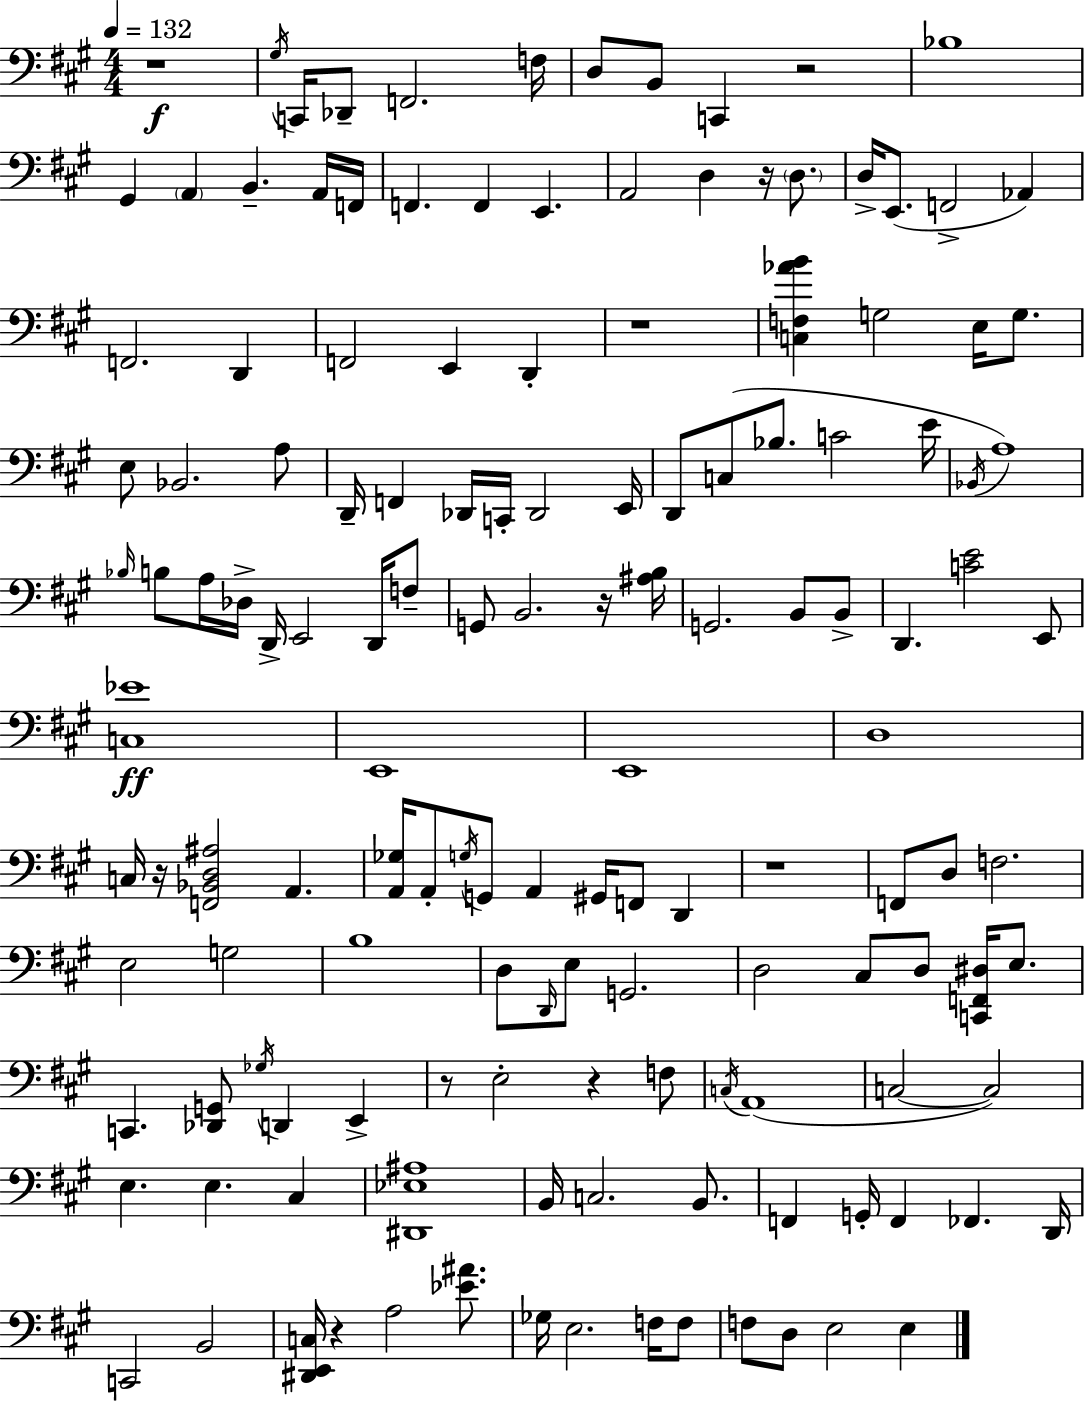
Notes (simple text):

R/w {G#3/s} C2/s Db2/e F2/h. F3/s D3/e B2/e C2/q R/h Bb3/w G#2/q A2/q B2/q. A2/s F2/s F2/q. F2/q E2/q. A2/h D3/q R/s D3/e. D3/s E2/e. F2/h Ab2/q F2/h. D2/q F2/h E2/q D2/q R/w [C3,F3,Ab4,B4]/q G3/h E3/s G3/e. E3/e Bb2/h. A3/e D2/s F2/q Db2/s C2/s Db2/h E2/s D2/e C3/e Bb3/e. C4/h E4/s {Bb2/s} A3/w {Bb3/s} B3/e A3/s Db3/s D2/s E2/h D2/s F3/e G2/e B2/h. R/s [A#3,B3]/s G2/h. B2/e B2/e D2/q. [C4,E4]/h E2/e [C3,Eb4]/w E2/w E2/w D3/w C3/s R/s [F2,Bb2,D3,A#3]/h A2/q. [A2,Gb3]/s A2/e {G3/s} G2/e A2/q G#2/s F2/e D2/q R/w F2/e D3/e F3/h. E3/h G3/h B3/w D3/e {D2/s} E3/e G2/h. D3/h C#3/e D3/e [C2,F2,D#3]/s E3/e. C2/q. [Db2,G2]/e {Gb3/s} D2/q E2/q R/e E3/h R/q F3/e {C3/s} A2/w C3/h C3/h E3/q. E3/q. C#3/q [D#2,Eb3,A#3]/w B2/s C3/h. B2/e. F2/q G2/s F2/q Fb2/q. D2/s C2/h B2/h [D#2,E2,C3]/s R/q A3/h [Eb4,A#4]/e. Gb3/s E3/h. F3/s F3/e F3/e D3/e E3/h E3/q